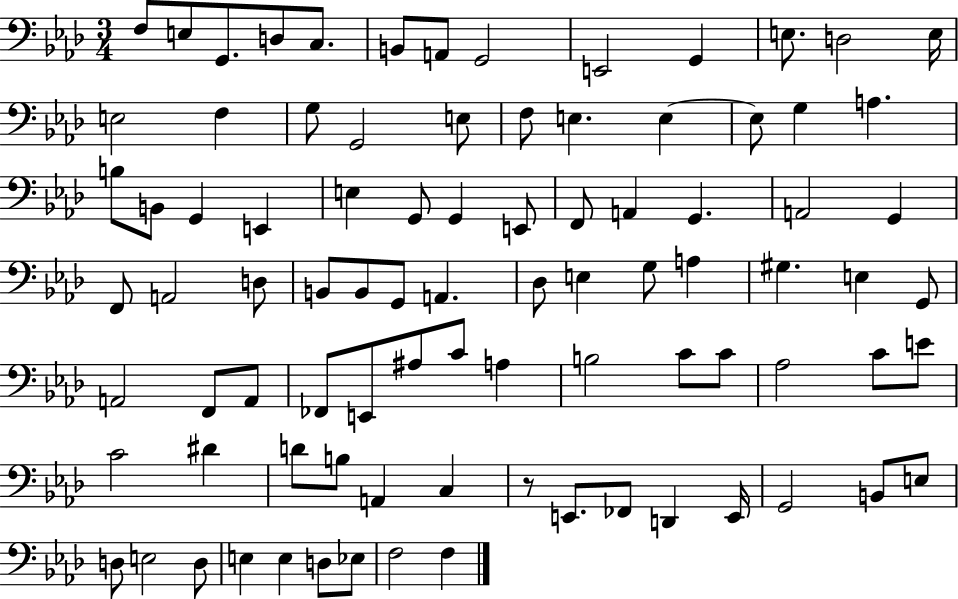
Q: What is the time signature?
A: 3/4